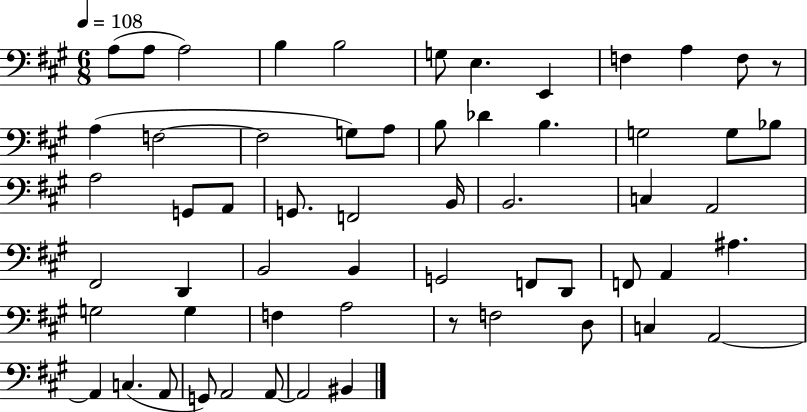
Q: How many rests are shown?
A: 2